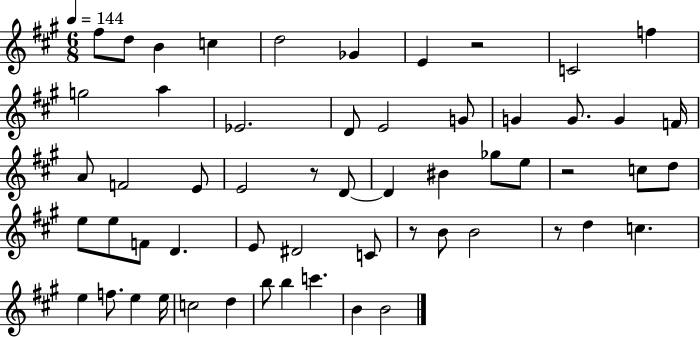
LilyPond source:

{
  \clef treble
  \numericTimeSignature
  \time 6/8
  \key a \major
  \tempo 4 = 144
  fis''8 d''8 b'4 c''4 | d''2 ges'4 | e'4 r2 | c'2 f''4 | \break g''2 a''4 | ees'2. | d'8 e'2 g'8 | g'4 g'8. g'4 f'16 | \break a'8 f'2 e'8 | e'2 r8 d'8~ | d'4 bis'4 ges''8 e''8 | r2 c''8 d''8 | \break e''8 e''8 f'8 d'4. | e'8 dis'2 c'8 | r8 b'8 b'2 | r8 d''4 c''4. | \break e''4 f''8. e''4 e''16 | c''2 d''4 | b''8 b''4 c'''4. | b'4 b'2 | \break \bar "|."
}